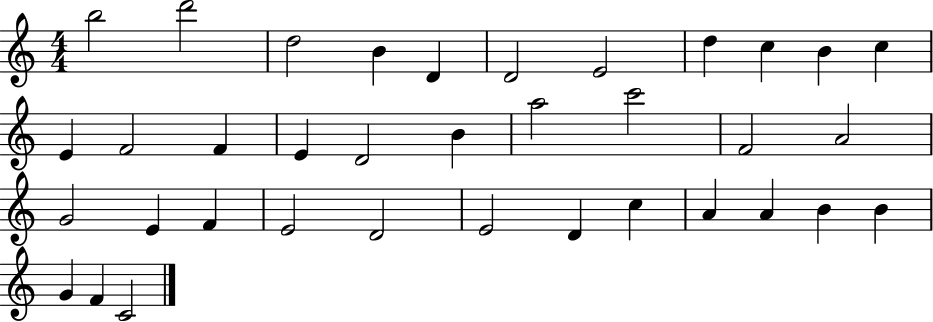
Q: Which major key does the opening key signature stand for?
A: C major